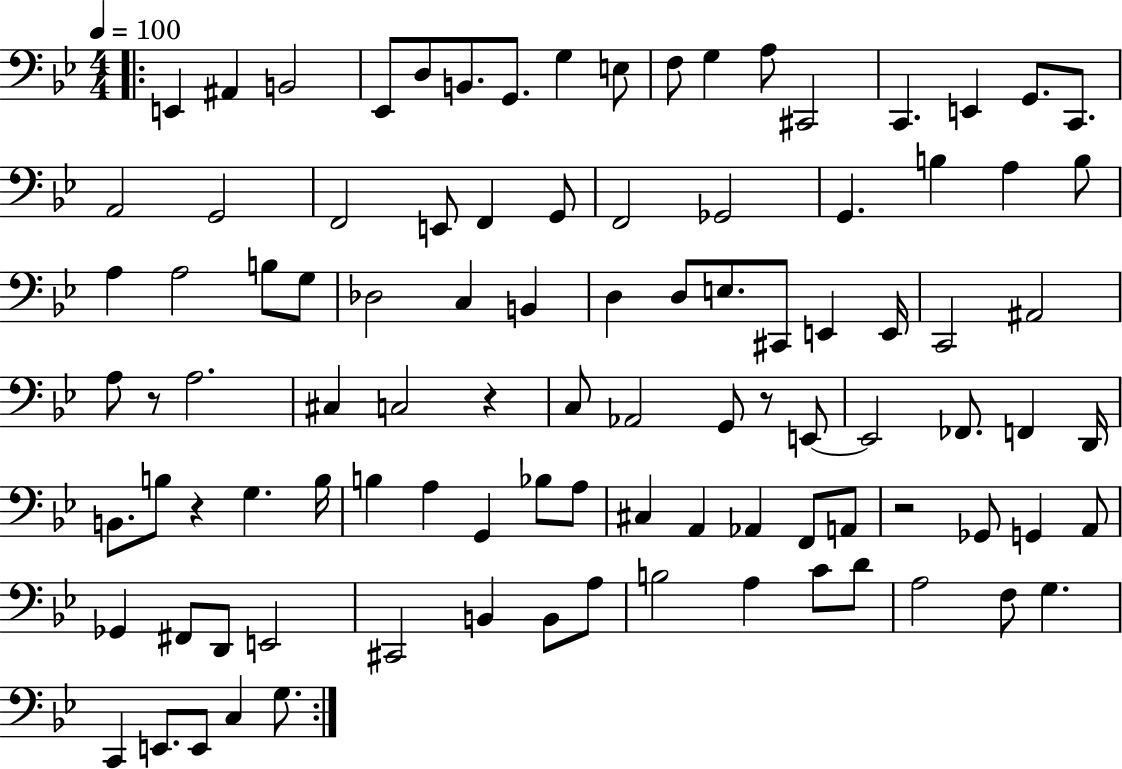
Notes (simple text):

E2/q A#2/q B2/h Eb2/e D3/e B2/e. G2/e. G3/q E3/e F3/e G3/q A3/e C#2/h C2/q. E2/q G2/e. C2/e. A2/h G2/h F2/h E2/e F2/q G2/e F2/h Gb2/h G2/q. B3/q A3/q B3/e A3/q A3/h B3/e G3/e Db3/h C3/q B2/q D3/q D3/e E3/e. C#2/e E2/q E2/s C2/h A#2/h A3/e R/e A3/h. C#3/q C3/h R/q C3/e Ab2/h G2/e R/e E2/e E2/h Fb2/e. F2/q D2/s B2/e. B3/e R/q G3/q. B3/s B3/q A3/q G2/q Bb3/e A3/e C#3/q A2/q Ab2/q F2/e A2/e R/h Gb2/e G2/q A2/e Gb2/q F#2/e D2/e E2/h C#2/h B2/q B2/e A3/e B3/h A3/q C4/e D4/e A3/h F3/e G3/q. C2/q E2/e. E2/e C3/q G3/e.